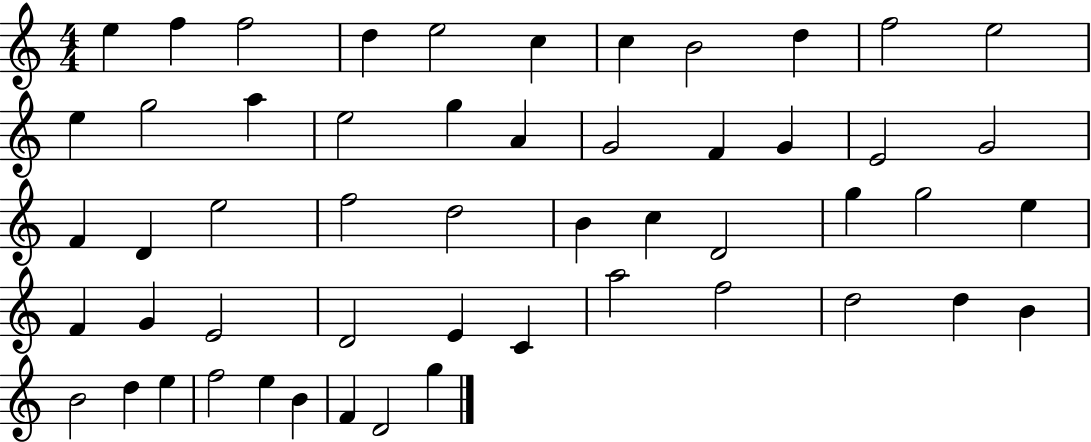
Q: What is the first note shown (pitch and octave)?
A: E5